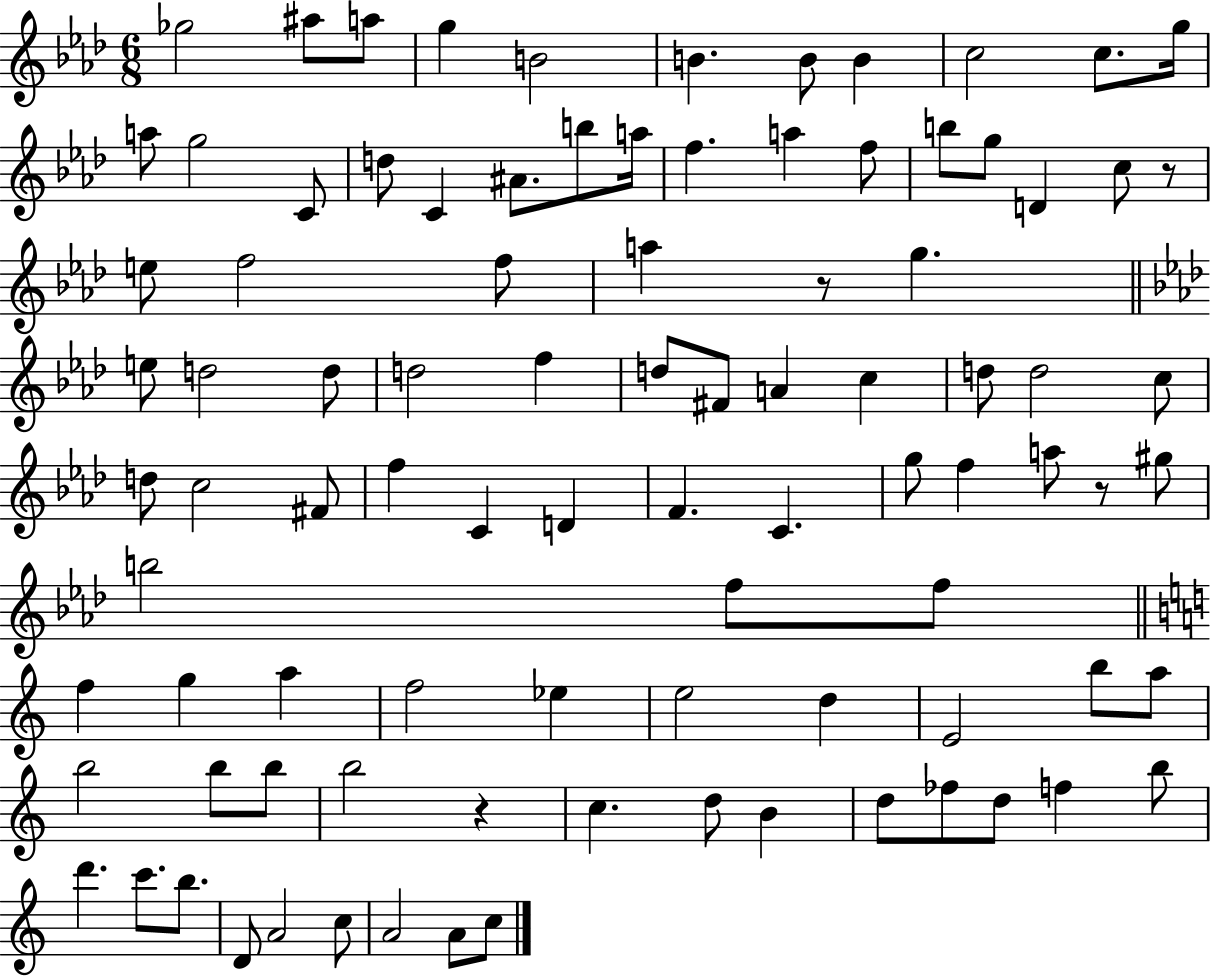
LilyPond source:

{
  \clef treble
  \numericTimeSignature
  \time 6/8
  \key aes \major
  ges''2 ais''8 a''8 | g''4 b'2 | b'4. b'8 b'4 | c''2 c''8. g''16 | \break a''8 g''2 c'8 | d''8 c'4 ais'8. b''8 a''16 | f''4. a''4 f''8 | b''8 g''8 d'4 c''8 r8 | \break e''8 f''2 f''8 | a''4 r8 g''4. | \bar "||" \break \key aes \major e''8 d''2 d''8 | d''2 f''4 | d''8 fis'8 a'4 c''4 | d''8 d''2 c''8 | \break d''8 c''2 fis'8 | f''4 c'4 d'4 | f'4. c'4. | g''8 f''4 a''8 r8 gis''8 | \break b''2 f''8 f''8 | \bar "||" \break \key a \minor f''4 g''4 a''4 | f''2 ees''4 | e''2 d''4 | e'2 b''8 a''8 | \break b''2 b''8 b''8 | b''2 r4 | c''4. d''8 b'4 | d''8 fes''8 d''8 f''4 b''8 | \break d'''4. c'''8. b''8. | d'8 a'2 c''8 | a'2 a'8 c''8 | \bar "|."
}